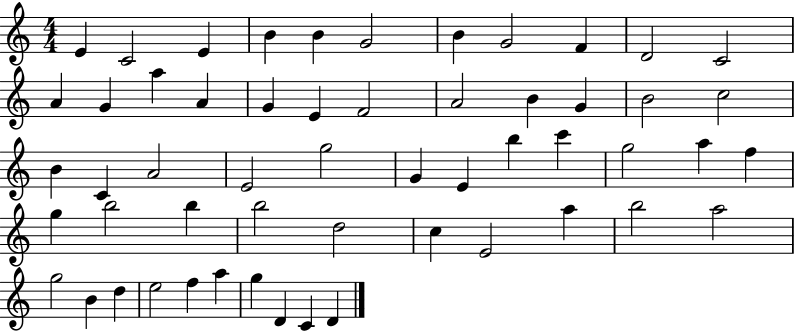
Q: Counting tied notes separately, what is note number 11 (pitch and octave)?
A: C4